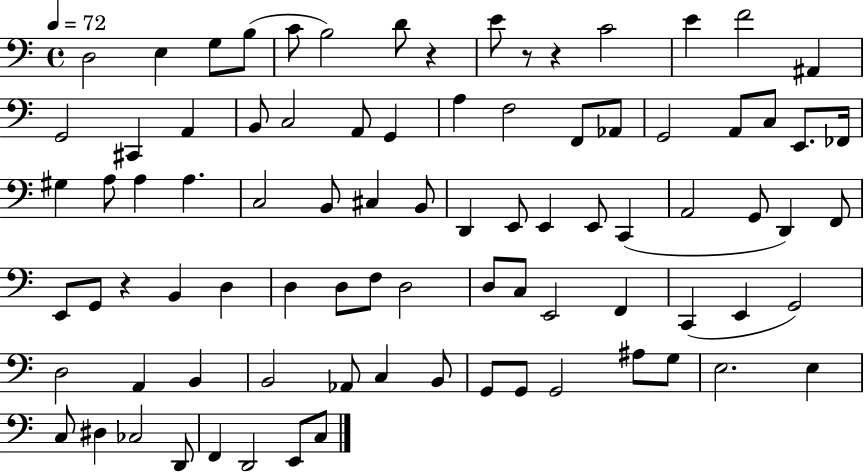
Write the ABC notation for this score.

X:1
T:
M:C
L:1/8
Q:1/4=72
K:C clef=bass
D,4 E,2 G, (B, | C B,4) D z2 | E z z2 C4 | E2 F4 ^A,,2 |
G,,4 ^C,,2 A,,2 | B,, C,4 A,, G,,2 | A,2 F,4 F,, _A,, | G,,4 A,, C, E,,3/2 _F,,/2 |
^G,2 A, A,2 A,3 | C,4 B,, ^C,2 B,, | D,,2 E,, E,,2 E,, (C,,2 | A,,4 G,, D,,2) F,, |
E,, G,, z2 B,,2 D,2 | D,2 D, F, D,4 | D, C, E,,4 F,,2 | (C,,2 E,,2 G,,4) |
D,4 A,,2 B,,2 | B,,4 _A,, C,2 B,, | G,, G,, G,,4 ^A, G, | E,6 E,2 |
C, ^D,2 _C,4 =D,, | F,,2 D,,4 E,, C, |]